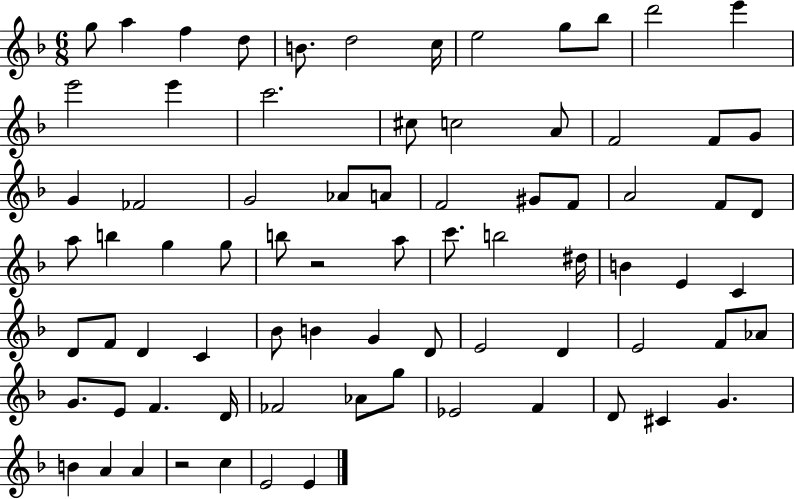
X:1
T:
M:6/8
L:1/8
K:F
g a2 f2 d | =B3/2 d4 c/2 | e4 g b | d'4 e'2 |
e'4 e'2 | c'6 | ^c =c4 A | F4 F G |
G2 _F4 | G4 _A =A | F4 ^G F | A4 F D |
a =b2 g2 g | =b z4 a | c'3/2 =b4 ^d/2 | =B2 E2 C2 |
D F D2 C2 | B =B2 G2 D | E4 D2 | E4 F _A |
G3/2 E F3 D/2 | _F4 _A g | _E4 F2 | D ^C2 G3 |
=B2 A2 A2 | z4 c2 | E4 E2 |]